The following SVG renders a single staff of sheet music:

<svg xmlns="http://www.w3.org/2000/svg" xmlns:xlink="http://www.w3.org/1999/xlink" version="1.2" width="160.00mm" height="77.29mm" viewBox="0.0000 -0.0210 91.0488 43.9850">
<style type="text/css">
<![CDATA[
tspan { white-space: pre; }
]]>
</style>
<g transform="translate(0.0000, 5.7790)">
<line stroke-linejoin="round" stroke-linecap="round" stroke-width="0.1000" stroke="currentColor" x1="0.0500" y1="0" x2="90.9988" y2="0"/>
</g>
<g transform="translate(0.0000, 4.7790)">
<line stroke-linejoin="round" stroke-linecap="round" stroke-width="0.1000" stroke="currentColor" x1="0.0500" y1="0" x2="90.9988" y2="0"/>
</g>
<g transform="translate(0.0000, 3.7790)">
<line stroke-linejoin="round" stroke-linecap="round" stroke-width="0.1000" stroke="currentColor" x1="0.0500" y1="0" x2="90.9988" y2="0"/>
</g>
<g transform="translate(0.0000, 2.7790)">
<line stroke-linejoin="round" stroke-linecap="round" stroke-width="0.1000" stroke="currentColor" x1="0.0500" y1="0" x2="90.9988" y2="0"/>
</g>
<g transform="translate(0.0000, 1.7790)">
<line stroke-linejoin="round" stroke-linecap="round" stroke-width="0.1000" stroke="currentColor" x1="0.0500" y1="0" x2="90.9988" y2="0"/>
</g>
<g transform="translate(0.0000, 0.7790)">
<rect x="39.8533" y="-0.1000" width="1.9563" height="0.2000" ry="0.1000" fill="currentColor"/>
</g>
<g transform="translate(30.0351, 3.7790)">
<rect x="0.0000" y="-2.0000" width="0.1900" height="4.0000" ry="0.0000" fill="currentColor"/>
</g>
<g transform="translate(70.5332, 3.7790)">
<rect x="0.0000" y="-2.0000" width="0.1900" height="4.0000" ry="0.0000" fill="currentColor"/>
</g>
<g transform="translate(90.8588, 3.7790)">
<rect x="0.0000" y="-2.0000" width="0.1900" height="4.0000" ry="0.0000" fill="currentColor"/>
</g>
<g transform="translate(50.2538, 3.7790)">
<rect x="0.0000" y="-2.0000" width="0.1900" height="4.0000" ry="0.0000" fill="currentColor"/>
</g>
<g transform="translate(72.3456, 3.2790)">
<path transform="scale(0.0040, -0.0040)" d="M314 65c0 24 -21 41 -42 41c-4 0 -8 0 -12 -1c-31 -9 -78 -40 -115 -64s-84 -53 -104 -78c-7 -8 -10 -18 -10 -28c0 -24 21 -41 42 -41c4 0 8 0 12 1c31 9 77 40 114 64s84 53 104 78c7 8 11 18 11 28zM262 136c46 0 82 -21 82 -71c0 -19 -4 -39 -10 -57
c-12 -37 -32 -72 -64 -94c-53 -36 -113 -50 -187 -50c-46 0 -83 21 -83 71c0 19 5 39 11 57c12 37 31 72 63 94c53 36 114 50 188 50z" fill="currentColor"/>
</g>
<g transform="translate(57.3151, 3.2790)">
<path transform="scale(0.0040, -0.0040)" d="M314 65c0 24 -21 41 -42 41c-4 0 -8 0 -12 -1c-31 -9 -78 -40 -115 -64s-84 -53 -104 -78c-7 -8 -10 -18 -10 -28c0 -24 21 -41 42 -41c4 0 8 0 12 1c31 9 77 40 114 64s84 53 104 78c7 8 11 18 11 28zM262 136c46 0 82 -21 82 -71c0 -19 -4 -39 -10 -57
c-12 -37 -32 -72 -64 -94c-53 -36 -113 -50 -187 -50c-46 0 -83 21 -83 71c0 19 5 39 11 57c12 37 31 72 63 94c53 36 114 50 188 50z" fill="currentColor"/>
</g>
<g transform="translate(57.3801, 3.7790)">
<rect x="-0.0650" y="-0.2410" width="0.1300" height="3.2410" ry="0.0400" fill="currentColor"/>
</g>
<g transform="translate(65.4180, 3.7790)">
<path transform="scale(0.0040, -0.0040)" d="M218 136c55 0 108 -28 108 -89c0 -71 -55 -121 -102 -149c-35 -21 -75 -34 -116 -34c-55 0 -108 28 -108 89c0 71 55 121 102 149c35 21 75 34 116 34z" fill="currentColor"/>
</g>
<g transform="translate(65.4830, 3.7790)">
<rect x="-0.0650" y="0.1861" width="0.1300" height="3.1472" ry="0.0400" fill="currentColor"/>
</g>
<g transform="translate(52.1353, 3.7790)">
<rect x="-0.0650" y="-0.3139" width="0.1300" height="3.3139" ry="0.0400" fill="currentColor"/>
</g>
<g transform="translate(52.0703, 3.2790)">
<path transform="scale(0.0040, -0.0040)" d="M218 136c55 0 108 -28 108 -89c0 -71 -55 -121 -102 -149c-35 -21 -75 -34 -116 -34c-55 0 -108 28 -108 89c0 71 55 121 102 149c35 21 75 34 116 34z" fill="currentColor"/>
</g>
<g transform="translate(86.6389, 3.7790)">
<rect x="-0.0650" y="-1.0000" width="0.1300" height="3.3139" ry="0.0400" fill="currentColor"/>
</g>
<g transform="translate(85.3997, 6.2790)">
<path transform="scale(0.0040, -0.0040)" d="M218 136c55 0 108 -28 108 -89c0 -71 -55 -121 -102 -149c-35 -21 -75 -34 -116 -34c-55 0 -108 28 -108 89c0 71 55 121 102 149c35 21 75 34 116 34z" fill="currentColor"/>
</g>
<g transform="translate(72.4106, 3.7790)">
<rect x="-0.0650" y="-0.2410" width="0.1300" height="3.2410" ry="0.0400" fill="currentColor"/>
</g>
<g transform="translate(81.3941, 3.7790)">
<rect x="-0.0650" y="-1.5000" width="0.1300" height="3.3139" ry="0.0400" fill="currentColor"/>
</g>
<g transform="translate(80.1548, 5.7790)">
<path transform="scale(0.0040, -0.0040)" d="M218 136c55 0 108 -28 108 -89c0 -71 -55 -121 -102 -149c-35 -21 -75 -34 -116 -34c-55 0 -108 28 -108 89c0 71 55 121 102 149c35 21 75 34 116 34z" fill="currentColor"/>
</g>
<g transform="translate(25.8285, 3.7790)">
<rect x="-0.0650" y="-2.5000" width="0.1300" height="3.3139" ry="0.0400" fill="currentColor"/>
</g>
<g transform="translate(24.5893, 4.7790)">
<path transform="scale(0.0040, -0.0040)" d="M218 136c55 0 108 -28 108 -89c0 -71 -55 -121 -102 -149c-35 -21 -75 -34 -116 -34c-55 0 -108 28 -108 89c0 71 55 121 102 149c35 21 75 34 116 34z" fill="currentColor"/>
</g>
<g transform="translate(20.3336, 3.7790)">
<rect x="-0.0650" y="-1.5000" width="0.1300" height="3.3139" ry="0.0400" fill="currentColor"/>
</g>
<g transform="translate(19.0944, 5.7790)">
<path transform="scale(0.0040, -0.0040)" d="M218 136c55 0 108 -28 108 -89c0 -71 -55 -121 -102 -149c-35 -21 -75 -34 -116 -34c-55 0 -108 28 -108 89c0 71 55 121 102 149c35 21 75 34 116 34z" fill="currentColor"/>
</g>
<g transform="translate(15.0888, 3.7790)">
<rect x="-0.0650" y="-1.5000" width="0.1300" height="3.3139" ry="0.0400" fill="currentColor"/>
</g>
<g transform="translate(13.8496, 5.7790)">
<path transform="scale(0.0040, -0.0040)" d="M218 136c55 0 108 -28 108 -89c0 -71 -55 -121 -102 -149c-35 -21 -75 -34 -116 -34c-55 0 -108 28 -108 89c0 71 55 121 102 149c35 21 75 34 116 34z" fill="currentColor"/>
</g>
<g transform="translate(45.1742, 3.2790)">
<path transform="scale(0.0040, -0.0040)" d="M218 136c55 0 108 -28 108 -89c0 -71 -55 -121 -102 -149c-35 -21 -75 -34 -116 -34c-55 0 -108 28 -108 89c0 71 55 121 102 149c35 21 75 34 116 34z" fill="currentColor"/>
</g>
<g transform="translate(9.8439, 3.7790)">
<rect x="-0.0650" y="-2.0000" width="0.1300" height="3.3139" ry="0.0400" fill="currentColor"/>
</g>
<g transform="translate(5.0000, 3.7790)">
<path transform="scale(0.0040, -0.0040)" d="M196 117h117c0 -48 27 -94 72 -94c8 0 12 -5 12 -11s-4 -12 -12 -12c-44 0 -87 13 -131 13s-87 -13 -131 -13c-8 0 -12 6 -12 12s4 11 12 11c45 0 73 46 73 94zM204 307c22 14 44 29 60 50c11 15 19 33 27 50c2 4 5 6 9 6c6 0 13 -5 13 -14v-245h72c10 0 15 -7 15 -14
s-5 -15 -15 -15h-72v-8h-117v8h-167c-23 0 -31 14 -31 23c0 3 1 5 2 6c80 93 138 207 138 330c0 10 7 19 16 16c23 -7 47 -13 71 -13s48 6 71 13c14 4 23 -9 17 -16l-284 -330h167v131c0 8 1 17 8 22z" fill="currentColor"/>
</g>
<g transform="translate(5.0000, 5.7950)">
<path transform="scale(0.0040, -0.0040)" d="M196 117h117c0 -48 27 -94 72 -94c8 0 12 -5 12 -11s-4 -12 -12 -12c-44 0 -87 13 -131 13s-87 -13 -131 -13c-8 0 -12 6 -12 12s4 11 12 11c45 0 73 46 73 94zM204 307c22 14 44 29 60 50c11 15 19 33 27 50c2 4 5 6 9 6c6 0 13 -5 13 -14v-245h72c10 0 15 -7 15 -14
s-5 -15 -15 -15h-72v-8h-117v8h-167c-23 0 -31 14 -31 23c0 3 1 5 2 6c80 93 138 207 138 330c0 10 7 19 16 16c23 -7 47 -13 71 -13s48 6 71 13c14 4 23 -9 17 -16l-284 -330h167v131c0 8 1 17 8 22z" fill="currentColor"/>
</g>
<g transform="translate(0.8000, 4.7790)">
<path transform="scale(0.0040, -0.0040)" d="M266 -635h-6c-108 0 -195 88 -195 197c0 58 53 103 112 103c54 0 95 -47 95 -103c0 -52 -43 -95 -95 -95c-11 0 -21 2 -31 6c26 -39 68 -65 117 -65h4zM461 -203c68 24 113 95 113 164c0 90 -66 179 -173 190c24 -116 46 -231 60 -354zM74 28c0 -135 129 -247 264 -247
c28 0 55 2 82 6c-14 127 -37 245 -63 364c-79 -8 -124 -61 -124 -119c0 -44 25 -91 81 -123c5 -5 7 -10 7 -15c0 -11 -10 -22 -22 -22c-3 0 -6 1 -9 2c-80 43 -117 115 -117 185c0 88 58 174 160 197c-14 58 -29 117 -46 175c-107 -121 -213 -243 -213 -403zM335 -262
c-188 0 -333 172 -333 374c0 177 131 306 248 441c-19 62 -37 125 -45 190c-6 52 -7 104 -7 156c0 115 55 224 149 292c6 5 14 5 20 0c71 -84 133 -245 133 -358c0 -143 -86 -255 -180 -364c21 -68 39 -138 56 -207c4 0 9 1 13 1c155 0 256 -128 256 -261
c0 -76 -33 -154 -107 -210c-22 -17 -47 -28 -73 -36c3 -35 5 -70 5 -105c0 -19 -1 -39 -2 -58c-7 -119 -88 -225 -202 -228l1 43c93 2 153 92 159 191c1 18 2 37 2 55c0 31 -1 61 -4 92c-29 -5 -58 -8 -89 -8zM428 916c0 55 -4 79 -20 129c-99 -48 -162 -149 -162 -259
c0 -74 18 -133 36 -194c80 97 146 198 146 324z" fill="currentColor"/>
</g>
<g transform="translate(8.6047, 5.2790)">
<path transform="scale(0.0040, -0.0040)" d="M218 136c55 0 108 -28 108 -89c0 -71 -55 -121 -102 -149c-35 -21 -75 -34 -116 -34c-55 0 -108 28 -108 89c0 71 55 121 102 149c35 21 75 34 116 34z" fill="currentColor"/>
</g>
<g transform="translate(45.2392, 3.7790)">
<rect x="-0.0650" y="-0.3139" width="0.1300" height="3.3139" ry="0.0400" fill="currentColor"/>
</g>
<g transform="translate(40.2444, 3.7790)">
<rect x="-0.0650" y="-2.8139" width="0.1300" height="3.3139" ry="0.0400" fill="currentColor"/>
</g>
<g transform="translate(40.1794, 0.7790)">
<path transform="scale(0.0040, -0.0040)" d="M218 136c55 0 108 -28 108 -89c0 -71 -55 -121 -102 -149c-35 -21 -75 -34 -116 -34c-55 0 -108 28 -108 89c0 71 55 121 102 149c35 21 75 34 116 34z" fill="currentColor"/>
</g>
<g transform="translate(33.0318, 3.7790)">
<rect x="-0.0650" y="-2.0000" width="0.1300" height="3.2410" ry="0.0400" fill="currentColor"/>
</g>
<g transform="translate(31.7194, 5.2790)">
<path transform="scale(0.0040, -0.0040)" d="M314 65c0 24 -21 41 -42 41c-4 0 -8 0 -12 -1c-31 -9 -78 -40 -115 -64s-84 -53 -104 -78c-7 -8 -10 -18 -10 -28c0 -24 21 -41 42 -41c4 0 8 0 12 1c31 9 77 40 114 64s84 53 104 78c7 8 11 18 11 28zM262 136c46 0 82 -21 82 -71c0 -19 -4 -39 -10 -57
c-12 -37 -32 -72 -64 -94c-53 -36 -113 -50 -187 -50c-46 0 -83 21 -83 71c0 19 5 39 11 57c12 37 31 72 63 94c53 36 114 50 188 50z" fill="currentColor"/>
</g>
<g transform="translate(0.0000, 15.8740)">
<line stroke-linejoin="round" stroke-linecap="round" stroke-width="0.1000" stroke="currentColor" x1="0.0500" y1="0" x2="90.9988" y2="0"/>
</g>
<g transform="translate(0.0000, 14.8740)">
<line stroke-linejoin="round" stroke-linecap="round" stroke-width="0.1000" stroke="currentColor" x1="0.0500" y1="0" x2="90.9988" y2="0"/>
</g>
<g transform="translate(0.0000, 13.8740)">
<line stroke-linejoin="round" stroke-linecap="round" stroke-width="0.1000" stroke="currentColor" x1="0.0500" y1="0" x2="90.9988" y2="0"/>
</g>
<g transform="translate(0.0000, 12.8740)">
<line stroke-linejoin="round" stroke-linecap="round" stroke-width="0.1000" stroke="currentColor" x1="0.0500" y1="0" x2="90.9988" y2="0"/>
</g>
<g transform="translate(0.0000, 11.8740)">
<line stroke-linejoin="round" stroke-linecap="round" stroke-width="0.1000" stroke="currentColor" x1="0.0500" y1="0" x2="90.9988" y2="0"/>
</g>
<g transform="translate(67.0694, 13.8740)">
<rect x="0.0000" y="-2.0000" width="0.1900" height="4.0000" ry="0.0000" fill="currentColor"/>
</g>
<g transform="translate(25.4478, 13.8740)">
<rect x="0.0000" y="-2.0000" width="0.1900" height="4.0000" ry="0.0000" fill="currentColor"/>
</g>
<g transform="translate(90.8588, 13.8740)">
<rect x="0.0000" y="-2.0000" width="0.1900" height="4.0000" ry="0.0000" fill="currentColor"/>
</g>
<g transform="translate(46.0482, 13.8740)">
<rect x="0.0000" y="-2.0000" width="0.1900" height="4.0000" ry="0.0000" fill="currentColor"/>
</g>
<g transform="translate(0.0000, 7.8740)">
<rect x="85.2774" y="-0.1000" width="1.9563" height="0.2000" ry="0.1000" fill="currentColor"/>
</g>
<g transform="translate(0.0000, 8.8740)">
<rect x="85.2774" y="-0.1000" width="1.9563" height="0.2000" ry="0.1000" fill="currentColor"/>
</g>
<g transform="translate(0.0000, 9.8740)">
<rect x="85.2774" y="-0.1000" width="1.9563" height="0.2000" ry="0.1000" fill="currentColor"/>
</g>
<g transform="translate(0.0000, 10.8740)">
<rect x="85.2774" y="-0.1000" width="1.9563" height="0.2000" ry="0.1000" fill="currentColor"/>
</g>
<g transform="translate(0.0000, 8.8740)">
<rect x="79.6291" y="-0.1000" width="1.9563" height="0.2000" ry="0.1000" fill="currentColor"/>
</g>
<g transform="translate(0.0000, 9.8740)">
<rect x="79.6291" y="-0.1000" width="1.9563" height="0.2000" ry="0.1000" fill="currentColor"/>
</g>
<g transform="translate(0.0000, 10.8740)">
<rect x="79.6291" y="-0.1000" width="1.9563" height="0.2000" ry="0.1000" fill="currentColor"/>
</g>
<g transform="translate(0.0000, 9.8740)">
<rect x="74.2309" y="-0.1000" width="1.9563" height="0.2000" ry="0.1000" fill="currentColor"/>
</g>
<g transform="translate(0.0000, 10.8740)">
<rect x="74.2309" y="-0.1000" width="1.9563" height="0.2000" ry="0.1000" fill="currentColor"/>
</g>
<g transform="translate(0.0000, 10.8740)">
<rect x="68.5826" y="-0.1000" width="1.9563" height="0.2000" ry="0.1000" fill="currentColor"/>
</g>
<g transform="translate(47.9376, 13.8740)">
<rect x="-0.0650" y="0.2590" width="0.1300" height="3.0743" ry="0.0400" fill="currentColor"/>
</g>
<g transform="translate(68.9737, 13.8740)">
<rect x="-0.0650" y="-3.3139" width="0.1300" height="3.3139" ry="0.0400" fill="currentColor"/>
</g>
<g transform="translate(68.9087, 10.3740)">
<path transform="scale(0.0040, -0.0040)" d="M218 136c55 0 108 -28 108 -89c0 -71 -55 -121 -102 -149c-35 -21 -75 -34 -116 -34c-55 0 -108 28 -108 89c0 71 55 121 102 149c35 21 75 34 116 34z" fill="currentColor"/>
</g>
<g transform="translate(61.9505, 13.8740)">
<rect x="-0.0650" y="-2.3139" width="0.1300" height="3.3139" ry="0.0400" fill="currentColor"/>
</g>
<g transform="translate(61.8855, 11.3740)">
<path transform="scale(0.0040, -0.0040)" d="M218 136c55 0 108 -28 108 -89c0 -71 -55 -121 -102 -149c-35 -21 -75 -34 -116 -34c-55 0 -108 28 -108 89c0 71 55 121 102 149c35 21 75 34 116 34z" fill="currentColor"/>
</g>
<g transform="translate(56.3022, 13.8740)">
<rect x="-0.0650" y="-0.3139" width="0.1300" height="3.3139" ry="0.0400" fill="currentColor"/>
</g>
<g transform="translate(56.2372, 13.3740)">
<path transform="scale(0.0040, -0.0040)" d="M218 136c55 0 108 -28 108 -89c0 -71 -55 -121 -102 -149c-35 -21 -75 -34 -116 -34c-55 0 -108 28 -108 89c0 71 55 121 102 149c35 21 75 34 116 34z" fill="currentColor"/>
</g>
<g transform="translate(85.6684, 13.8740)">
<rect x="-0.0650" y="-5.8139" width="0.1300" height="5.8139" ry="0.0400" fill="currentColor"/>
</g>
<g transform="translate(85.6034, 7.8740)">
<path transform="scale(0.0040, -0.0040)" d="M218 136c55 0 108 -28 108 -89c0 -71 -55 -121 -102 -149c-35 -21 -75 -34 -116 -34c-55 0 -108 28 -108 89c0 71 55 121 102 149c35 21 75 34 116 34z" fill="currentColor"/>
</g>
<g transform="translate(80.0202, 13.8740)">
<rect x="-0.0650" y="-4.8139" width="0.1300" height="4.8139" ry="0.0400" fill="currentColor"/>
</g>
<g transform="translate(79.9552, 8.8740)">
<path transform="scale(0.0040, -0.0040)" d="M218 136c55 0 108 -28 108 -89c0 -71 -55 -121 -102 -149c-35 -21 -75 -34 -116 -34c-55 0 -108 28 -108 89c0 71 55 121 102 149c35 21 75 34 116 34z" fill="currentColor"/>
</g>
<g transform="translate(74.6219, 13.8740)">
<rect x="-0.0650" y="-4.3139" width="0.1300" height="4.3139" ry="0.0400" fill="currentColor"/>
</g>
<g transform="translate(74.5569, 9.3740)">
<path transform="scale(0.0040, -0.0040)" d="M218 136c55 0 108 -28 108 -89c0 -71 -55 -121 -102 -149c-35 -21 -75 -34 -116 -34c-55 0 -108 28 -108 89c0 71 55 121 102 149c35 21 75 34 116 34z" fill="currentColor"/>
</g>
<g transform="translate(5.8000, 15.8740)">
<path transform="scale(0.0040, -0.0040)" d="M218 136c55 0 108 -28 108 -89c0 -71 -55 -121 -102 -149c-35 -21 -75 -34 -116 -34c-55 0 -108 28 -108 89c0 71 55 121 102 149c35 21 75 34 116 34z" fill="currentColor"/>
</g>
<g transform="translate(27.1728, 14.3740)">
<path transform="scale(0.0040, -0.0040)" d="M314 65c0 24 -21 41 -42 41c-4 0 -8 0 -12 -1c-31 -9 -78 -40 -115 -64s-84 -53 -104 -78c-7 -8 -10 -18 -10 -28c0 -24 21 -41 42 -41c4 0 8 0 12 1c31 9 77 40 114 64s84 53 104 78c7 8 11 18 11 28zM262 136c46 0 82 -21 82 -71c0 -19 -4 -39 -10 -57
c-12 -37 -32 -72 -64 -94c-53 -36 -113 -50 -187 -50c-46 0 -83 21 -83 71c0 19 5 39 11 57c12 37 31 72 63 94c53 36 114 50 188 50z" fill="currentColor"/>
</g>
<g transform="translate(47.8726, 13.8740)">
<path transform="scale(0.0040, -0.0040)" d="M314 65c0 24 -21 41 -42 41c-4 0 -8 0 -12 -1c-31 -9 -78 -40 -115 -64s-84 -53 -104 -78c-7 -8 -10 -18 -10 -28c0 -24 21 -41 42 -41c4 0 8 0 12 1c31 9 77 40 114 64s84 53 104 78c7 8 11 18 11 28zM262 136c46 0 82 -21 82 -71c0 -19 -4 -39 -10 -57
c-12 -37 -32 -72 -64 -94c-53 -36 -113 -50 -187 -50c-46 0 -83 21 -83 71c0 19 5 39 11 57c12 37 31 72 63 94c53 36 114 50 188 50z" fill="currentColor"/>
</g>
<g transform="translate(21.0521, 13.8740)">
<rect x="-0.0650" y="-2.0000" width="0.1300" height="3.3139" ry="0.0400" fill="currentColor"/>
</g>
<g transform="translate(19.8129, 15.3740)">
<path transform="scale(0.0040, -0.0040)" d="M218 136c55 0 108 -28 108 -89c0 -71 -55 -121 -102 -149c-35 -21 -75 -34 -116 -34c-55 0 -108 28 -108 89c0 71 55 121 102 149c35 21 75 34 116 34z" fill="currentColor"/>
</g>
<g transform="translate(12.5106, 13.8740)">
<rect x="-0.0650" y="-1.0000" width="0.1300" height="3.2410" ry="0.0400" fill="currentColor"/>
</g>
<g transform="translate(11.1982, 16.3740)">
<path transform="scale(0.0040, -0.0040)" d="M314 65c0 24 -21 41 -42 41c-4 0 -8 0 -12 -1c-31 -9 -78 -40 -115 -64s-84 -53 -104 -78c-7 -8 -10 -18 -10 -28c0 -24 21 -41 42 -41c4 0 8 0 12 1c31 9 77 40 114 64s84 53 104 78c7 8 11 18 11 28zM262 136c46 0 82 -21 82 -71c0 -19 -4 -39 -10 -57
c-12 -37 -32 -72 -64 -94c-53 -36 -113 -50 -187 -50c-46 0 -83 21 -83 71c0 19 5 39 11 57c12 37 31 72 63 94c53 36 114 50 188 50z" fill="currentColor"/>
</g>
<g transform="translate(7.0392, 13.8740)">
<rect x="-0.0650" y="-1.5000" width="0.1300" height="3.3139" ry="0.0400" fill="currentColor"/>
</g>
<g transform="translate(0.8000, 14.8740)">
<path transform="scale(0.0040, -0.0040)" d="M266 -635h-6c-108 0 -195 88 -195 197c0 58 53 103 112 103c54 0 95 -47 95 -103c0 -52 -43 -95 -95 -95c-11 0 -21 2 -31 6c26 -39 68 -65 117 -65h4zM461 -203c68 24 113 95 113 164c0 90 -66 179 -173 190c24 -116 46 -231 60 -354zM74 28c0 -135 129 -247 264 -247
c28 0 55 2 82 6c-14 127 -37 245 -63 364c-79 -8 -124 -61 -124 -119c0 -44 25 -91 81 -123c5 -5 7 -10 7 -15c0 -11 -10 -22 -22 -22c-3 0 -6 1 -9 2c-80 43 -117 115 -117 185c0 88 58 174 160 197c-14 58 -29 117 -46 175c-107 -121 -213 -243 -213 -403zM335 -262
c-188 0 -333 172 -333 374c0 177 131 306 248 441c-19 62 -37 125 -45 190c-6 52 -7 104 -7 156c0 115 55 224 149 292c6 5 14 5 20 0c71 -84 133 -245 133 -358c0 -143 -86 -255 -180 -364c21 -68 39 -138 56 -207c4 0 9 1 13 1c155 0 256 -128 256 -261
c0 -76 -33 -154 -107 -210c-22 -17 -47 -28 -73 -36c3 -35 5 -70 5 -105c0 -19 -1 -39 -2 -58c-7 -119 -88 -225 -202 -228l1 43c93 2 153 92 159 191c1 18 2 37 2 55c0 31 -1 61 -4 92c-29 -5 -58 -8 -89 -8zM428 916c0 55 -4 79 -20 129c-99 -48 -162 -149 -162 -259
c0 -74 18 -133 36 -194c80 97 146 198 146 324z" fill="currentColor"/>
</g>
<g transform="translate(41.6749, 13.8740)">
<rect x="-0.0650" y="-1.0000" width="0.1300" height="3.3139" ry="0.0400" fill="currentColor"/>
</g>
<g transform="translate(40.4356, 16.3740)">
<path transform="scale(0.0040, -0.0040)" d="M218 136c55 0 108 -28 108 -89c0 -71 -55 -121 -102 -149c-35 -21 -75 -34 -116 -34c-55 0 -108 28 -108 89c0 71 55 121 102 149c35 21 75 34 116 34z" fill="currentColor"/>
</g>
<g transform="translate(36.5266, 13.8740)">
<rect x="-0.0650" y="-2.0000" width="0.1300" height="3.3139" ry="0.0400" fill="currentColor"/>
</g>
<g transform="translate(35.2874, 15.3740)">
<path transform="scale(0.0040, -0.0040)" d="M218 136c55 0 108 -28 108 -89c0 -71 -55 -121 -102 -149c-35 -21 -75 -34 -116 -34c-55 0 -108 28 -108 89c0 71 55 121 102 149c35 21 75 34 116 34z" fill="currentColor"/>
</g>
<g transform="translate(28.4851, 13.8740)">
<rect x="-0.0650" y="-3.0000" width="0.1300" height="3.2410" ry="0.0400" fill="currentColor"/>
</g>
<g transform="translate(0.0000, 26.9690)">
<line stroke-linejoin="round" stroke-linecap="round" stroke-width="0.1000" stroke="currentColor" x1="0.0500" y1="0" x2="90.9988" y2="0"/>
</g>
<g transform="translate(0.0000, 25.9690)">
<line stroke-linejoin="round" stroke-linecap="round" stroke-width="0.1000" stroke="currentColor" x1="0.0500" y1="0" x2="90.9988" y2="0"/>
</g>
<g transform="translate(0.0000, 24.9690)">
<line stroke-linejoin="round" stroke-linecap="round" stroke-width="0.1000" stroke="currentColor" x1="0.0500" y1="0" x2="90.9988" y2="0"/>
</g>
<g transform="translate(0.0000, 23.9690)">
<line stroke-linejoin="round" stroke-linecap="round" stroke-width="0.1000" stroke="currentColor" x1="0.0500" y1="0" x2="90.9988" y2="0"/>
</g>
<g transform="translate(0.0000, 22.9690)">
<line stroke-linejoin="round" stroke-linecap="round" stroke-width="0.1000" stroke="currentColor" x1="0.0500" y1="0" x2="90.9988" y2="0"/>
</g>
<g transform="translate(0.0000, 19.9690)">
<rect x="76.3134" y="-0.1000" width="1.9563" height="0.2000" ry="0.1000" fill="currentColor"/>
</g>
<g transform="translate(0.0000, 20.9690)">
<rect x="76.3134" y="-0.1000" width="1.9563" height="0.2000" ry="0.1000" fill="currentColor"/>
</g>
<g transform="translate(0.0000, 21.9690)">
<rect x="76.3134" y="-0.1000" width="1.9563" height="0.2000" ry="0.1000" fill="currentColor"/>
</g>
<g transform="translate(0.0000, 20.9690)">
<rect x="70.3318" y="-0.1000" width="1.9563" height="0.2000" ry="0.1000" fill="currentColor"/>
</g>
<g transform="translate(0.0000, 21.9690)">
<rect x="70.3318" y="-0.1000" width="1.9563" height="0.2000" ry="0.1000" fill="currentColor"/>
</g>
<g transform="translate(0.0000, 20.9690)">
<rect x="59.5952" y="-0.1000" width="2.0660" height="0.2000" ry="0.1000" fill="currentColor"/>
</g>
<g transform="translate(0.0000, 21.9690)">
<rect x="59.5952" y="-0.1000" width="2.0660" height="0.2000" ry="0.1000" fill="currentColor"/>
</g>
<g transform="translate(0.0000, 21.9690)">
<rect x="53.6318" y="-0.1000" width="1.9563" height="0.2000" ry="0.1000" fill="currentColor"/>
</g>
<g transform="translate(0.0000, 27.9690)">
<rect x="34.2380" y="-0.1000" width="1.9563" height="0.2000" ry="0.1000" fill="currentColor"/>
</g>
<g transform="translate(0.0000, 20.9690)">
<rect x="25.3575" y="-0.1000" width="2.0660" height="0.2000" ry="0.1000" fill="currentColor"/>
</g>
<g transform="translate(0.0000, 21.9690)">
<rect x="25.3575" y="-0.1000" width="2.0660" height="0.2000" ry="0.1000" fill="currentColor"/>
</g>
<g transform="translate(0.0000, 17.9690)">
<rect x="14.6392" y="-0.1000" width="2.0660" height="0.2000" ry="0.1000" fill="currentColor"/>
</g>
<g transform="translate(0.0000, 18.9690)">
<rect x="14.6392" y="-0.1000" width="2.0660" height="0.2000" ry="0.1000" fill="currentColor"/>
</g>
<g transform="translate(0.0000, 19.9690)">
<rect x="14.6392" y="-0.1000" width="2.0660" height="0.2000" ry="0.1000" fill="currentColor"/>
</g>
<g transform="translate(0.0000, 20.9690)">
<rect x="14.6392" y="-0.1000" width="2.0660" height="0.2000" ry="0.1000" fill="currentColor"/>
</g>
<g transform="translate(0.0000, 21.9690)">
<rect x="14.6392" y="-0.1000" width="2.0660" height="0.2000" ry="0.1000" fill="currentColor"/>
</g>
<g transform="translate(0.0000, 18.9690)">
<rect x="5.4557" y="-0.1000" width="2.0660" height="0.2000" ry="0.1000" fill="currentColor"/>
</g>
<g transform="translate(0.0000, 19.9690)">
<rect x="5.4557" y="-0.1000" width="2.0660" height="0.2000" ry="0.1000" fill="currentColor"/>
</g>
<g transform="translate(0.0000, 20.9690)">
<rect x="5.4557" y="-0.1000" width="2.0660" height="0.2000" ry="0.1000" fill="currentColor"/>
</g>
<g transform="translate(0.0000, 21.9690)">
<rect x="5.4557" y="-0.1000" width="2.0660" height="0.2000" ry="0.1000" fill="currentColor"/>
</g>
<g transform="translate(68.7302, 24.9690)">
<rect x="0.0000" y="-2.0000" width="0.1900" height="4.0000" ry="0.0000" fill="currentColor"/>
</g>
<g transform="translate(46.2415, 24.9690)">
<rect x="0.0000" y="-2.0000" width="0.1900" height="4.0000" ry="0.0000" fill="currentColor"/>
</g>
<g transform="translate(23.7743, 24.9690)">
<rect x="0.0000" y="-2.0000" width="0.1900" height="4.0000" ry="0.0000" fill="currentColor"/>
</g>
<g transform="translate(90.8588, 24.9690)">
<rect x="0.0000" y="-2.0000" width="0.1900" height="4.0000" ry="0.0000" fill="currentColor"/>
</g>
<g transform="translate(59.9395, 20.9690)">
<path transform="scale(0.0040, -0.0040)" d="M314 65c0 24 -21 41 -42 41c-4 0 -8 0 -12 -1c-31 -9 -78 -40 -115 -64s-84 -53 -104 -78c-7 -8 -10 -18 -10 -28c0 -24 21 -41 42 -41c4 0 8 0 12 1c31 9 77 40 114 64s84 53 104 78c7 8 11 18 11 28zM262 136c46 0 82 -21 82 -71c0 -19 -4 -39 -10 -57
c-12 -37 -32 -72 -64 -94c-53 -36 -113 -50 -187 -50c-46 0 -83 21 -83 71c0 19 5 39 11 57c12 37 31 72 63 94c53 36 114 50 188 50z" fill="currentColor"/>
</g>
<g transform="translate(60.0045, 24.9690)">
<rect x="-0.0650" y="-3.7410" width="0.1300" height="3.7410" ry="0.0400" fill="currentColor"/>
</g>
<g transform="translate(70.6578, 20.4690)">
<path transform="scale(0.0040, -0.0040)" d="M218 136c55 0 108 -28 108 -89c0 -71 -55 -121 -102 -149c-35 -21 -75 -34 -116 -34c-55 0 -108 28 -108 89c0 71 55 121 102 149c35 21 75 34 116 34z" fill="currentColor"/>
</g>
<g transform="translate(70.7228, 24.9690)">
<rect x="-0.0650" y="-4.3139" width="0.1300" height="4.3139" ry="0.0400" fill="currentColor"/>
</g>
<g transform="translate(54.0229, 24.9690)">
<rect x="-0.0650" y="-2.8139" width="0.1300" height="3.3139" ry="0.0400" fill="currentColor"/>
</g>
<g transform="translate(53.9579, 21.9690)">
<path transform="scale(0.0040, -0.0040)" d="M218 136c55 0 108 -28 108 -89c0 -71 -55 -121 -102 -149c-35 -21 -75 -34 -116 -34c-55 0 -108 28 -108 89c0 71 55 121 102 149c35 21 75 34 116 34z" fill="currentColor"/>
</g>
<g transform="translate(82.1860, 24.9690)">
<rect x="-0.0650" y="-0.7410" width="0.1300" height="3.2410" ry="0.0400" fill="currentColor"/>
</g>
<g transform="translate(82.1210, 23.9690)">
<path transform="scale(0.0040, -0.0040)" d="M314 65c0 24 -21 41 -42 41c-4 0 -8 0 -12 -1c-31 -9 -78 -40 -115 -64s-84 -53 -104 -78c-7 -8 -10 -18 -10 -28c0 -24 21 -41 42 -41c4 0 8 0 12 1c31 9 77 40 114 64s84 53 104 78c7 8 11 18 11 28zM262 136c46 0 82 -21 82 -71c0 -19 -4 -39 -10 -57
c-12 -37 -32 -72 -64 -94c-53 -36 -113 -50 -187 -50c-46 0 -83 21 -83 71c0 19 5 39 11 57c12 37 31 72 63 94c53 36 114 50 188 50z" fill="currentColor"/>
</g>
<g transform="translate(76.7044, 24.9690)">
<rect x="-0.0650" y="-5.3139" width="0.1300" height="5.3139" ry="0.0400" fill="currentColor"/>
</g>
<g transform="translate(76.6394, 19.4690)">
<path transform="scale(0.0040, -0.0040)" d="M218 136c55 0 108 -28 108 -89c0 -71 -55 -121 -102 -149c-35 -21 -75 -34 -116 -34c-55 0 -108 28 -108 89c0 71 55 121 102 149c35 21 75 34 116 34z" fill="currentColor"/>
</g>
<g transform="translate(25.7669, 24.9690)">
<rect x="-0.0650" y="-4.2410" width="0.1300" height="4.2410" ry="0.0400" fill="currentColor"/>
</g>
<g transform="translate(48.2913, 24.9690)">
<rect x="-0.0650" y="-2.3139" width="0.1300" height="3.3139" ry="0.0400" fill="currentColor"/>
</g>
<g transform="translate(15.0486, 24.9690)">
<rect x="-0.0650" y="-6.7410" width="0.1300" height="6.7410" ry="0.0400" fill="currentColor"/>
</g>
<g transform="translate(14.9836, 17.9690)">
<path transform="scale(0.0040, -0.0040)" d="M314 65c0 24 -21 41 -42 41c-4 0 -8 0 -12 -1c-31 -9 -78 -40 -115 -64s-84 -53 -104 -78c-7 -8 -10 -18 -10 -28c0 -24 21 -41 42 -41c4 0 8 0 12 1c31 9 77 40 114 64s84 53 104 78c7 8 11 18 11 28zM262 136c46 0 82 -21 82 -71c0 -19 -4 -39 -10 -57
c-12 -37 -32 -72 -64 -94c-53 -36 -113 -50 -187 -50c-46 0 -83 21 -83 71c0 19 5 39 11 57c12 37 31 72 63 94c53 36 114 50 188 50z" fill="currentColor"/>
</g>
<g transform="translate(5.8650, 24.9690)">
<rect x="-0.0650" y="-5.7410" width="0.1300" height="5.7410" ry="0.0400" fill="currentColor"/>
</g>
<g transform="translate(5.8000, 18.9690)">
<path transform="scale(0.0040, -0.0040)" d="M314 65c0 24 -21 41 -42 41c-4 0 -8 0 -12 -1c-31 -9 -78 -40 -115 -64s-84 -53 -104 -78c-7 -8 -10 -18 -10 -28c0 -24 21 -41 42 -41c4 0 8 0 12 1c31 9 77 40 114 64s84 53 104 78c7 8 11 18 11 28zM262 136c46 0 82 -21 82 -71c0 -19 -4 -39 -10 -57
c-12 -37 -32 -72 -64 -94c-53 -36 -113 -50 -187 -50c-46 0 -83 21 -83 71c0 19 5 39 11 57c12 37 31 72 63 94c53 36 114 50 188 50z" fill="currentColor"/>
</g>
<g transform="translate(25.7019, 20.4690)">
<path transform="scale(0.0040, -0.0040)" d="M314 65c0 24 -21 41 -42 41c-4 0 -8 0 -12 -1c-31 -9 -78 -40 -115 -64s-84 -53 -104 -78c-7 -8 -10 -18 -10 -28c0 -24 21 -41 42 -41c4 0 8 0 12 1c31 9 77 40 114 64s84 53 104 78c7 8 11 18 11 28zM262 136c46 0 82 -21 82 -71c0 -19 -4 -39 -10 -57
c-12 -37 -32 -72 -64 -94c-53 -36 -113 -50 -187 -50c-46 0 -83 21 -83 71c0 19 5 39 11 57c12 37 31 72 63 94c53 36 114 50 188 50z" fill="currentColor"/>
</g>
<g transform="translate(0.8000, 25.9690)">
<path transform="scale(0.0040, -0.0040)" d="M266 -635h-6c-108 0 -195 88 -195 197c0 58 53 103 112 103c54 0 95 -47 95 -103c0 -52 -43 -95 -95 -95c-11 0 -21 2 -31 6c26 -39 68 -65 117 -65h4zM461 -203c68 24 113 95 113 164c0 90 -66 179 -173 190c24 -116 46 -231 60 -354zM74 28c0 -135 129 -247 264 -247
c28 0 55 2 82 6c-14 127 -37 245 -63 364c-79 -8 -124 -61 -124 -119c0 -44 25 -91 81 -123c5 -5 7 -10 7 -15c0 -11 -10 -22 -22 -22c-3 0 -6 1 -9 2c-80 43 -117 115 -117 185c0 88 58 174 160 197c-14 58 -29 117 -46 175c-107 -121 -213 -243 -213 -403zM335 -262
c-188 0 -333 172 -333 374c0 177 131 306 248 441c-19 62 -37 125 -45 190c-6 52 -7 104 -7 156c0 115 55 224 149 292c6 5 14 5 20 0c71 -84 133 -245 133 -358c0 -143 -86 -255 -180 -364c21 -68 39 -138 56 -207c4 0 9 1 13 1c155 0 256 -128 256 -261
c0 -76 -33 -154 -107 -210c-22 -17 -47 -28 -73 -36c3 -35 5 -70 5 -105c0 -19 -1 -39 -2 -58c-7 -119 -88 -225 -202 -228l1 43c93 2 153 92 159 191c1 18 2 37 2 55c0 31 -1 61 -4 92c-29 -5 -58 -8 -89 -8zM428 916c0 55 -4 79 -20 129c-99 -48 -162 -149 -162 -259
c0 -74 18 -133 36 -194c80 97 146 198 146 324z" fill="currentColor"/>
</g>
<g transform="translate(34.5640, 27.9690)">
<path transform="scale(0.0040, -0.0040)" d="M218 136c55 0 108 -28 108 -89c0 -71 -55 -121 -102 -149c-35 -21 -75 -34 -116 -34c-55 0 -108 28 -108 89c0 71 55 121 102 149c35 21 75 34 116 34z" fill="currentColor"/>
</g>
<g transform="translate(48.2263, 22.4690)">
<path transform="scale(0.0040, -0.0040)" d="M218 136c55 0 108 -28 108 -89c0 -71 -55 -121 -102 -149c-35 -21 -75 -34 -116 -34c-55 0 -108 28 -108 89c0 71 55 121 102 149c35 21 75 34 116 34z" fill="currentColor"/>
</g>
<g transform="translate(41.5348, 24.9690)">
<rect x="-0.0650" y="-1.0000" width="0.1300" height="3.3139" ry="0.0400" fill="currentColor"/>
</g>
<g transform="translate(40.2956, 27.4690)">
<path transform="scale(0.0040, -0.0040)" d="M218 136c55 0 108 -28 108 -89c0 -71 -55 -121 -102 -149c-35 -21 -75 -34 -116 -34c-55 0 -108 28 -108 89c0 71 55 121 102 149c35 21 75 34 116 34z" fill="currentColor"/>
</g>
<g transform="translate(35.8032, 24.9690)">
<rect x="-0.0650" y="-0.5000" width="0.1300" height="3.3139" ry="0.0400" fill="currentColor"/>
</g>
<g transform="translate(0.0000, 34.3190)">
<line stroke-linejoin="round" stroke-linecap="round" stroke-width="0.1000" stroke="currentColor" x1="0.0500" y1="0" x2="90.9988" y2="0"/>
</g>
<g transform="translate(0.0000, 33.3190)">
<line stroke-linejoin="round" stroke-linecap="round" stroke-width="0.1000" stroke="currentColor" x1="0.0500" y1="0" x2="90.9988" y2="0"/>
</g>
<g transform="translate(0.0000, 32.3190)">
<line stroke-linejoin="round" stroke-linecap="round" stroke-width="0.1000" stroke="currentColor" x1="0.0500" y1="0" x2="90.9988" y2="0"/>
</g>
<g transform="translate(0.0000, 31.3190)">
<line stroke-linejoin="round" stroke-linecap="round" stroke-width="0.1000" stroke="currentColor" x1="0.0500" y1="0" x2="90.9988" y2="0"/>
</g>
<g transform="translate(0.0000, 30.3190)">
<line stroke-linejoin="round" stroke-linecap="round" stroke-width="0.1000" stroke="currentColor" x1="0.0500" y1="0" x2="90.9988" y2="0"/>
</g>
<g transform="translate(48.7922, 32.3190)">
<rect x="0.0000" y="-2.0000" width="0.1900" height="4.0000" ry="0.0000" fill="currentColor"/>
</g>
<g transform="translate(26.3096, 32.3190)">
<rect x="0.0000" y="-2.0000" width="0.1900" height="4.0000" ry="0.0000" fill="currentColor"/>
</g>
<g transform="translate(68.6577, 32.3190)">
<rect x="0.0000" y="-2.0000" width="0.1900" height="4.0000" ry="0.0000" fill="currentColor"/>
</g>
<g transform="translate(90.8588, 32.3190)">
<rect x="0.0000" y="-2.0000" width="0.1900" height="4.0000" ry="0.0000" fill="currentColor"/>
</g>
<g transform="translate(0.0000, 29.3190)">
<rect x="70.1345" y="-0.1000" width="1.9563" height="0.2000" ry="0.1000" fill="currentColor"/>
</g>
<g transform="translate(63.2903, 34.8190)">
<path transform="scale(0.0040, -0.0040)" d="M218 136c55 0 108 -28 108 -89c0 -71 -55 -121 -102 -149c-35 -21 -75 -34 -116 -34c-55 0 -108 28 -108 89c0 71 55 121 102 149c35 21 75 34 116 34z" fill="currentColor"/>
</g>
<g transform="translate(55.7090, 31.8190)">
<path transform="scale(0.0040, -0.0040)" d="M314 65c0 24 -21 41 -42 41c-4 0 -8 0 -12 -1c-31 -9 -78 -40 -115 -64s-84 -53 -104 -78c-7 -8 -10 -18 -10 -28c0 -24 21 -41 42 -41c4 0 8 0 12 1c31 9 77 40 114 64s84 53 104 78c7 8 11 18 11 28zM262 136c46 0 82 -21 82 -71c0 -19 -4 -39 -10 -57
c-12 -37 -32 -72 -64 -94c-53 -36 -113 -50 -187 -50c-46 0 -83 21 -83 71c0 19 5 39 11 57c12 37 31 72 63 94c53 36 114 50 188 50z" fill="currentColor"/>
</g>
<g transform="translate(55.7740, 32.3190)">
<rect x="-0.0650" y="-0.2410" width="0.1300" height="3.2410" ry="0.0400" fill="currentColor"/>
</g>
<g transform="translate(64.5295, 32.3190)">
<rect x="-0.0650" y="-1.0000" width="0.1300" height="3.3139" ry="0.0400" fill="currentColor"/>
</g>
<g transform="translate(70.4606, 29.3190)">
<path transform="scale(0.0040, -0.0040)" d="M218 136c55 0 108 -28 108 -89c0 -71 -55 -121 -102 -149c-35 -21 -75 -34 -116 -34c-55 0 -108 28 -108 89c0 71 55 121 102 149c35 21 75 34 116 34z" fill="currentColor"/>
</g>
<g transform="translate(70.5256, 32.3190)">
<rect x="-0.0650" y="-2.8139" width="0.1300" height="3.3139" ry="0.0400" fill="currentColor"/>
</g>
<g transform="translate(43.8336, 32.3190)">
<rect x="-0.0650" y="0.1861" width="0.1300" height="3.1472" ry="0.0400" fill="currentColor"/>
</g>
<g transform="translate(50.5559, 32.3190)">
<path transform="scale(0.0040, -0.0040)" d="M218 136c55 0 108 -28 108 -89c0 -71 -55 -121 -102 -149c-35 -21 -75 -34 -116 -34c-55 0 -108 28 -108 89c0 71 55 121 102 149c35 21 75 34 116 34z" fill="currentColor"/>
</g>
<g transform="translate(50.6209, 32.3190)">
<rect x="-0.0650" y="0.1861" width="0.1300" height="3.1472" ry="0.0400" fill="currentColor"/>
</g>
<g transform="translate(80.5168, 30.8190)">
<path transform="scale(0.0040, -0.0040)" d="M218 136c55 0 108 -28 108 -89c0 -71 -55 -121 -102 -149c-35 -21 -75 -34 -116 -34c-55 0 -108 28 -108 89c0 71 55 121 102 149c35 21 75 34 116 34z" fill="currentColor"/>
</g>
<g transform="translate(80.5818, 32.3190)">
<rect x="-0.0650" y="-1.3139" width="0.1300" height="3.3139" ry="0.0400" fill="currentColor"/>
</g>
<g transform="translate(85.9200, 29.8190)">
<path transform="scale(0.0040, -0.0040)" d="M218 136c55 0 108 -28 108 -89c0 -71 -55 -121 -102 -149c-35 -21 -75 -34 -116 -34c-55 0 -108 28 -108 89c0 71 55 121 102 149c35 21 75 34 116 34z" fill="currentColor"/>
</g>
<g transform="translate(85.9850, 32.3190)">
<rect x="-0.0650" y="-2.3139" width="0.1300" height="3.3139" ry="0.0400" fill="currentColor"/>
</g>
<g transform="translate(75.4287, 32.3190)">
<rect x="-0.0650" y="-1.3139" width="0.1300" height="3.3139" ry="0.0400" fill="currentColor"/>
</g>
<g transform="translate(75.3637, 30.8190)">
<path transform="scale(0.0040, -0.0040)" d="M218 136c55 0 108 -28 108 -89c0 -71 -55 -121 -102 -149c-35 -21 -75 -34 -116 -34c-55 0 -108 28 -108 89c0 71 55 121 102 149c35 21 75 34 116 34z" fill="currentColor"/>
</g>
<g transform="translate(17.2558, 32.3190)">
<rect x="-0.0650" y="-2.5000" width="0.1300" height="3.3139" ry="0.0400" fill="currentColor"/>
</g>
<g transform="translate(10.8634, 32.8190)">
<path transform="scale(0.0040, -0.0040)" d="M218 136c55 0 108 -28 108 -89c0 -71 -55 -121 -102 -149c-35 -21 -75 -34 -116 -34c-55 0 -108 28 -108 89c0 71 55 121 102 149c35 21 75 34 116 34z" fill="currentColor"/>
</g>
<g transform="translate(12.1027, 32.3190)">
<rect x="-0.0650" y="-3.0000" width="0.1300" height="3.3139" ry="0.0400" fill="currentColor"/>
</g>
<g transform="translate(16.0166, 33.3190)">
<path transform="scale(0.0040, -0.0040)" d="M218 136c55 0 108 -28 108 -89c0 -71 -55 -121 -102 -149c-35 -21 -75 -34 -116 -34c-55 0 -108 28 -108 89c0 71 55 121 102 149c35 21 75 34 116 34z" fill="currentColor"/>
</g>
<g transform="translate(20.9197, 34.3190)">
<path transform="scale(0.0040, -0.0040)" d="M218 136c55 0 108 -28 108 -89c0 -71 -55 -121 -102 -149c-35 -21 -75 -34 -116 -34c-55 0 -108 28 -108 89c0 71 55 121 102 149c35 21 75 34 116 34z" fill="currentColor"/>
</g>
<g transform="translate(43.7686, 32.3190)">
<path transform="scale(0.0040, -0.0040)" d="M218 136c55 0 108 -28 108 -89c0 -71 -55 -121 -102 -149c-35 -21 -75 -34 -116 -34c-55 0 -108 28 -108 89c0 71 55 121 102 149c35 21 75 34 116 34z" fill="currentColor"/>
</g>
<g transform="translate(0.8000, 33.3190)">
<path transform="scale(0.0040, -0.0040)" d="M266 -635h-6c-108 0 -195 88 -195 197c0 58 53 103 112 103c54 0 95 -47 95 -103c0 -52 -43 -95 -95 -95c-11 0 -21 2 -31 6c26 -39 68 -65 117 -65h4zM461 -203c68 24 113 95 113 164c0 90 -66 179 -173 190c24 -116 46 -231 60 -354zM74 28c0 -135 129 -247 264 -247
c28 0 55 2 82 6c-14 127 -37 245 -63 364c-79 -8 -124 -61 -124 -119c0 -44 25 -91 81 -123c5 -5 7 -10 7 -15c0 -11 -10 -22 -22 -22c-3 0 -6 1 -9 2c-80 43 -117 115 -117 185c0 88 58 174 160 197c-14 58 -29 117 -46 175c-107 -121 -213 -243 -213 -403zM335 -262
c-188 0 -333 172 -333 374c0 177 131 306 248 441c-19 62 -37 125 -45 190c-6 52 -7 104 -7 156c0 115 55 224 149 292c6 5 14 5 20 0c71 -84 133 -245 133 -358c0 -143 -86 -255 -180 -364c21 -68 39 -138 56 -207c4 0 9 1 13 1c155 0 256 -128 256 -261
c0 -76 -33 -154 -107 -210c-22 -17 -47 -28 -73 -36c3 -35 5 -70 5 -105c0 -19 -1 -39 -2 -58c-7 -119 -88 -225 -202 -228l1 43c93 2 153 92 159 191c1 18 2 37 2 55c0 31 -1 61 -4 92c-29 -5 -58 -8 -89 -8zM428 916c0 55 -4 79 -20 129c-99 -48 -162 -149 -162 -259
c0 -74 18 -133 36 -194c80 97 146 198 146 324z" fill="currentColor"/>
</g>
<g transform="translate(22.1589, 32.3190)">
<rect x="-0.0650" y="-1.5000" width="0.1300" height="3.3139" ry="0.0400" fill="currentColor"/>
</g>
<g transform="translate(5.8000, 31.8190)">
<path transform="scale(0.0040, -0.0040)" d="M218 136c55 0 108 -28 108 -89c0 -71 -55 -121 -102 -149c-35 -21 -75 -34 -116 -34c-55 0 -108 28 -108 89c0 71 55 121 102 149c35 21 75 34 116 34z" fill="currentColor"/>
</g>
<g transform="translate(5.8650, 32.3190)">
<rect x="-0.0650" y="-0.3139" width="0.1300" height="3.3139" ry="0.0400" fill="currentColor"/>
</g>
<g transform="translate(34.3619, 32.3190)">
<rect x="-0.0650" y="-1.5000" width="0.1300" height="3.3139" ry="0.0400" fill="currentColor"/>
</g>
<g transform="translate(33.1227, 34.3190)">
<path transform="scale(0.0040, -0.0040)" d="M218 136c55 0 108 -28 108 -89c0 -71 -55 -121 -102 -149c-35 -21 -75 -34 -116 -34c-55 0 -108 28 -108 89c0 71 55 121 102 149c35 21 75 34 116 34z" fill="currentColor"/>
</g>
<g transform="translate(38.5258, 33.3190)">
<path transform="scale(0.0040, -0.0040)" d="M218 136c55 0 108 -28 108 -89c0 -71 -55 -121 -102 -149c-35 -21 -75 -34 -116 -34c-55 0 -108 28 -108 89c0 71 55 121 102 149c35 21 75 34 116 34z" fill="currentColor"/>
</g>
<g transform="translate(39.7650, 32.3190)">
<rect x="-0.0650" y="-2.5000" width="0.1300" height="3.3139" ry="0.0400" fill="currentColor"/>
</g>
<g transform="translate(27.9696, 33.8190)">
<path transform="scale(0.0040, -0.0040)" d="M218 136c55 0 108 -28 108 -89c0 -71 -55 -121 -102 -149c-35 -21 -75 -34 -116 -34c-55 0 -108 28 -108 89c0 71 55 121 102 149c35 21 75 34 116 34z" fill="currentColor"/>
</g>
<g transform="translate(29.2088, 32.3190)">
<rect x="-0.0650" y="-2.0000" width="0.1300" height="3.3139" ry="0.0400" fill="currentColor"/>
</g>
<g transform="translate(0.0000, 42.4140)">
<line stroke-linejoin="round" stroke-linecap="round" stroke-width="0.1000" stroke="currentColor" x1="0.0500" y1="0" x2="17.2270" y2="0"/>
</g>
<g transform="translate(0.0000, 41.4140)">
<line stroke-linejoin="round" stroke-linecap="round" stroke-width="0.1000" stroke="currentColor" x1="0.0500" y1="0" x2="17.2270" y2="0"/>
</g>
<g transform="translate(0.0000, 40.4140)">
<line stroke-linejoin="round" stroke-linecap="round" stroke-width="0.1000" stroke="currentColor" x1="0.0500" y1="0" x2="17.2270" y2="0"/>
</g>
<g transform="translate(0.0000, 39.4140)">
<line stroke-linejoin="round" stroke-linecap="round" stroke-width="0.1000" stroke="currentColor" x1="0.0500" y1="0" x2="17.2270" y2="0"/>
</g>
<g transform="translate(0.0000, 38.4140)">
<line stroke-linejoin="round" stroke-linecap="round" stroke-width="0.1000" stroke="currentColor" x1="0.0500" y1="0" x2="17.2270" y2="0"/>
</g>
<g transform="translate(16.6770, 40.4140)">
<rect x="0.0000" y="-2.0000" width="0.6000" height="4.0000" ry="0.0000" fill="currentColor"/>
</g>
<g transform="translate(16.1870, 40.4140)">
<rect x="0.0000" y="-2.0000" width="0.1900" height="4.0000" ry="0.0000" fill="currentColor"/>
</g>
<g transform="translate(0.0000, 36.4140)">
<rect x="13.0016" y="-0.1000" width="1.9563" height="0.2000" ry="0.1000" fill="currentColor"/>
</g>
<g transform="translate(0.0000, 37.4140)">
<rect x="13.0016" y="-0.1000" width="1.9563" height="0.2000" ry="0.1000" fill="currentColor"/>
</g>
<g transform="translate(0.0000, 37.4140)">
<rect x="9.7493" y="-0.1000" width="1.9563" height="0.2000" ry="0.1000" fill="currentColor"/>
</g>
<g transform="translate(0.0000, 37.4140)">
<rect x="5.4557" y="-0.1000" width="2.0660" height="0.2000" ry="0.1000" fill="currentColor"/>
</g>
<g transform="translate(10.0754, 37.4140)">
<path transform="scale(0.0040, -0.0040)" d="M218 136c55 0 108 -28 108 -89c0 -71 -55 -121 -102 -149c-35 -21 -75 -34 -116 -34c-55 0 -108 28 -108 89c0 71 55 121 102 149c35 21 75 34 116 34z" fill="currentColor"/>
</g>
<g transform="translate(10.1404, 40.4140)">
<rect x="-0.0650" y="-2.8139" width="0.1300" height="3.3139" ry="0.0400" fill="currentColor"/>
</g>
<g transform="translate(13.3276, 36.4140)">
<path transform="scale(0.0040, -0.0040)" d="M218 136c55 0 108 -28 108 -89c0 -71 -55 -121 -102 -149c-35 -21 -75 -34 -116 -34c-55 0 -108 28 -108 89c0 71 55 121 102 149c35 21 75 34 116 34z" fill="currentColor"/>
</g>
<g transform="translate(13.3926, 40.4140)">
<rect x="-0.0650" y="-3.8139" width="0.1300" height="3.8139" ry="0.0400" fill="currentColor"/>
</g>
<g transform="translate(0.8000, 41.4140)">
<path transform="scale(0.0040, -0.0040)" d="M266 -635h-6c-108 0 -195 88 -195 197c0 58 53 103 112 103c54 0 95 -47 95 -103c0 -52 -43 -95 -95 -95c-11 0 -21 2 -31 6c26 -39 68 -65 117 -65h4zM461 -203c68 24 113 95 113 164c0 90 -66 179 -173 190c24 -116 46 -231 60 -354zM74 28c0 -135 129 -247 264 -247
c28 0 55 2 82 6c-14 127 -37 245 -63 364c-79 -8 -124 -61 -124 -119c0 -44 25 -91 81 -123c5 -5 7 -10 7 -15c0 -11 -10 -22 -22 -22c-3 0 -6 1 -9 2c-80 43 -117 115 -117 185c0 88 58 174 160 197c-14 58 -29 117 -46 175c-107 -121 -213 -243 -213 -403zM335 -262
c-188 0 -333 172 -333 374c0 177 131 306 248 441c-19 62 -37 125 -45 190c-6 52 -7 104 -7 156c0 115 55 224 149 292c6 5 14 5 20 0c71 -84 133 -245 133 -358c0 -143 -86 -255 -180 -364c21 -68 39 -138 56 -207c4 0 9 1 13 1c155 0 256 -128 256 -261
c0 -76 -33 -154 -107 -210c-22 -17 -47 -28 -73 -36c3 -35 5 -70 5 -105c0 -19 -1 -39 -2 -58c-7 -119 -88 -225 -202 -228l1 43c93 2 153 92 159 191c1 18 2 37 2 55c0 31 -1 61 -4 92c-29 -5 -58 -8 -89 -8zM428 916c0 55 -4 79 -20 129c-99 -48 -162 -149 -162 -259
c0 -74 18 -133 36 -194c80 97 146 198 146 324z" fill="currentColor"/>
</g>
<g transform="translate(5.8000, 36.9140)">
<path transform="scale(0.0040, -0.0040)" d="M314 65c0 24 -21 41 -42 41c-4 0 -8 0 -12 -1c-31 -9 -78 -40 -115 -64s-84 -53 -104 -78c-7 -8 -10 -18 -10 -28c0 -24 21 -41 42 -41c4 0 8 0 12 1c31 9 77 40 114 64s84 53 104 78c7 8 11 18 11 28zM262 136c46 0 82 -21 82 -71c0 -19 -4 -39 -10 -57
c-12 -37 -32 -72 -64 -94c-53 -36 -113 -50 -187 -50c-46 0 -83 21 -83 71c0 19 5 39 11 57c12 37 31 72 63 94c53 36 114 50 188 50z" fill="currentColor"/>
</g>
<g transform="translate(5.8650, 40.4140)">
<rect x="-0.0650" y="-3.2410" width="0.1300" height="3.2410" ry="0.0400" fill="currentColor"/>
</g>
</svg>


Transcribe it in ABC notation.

X:1
T:
M:4/4
L:1/8
K:C
F2 E2 E2 G2 | F4 a2 c2 | c2 c4 B2 | c4 E2 D2 |
E2 D4 F2 | A4 F2 D2 | B4 c2 g2 | b2 d'2 e'2 g'2 |
g'4 b'4 | d'4 C2 D2 | g2 a2 c'4 | d'2 f'2 d4 |
c2 A2 G2 E2 | F2 E2 G2 B2 | B2 c4 D2 | a2 e2 e2 g2 |
b4 a2 c'2 |]